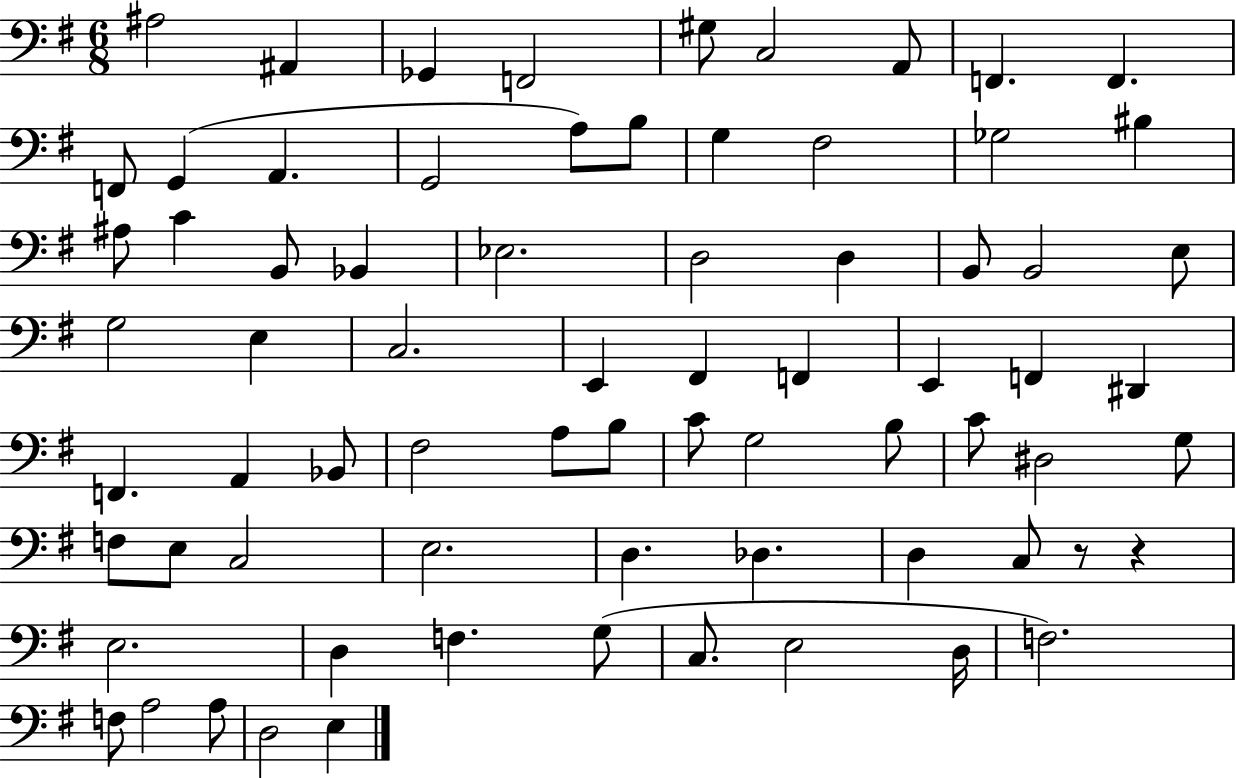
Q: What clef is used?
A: bass